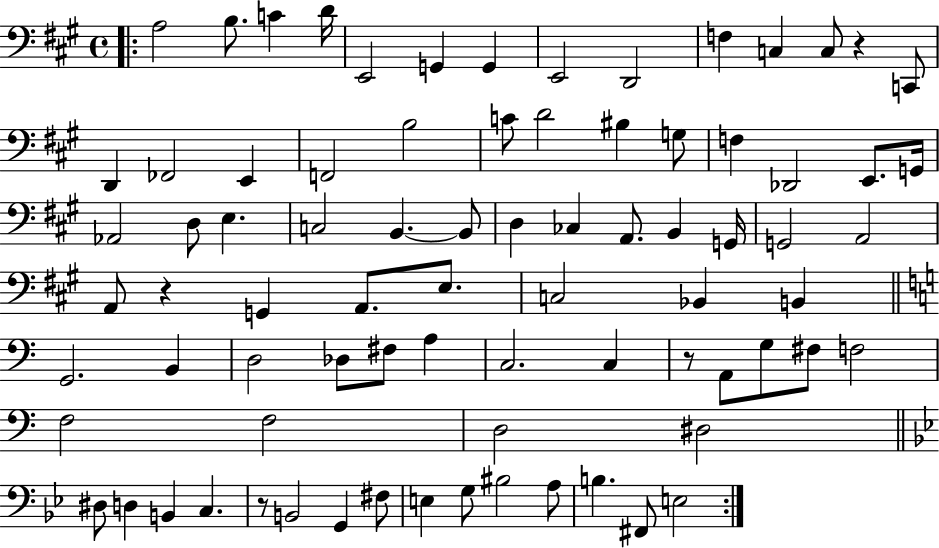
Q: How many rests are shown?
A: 4